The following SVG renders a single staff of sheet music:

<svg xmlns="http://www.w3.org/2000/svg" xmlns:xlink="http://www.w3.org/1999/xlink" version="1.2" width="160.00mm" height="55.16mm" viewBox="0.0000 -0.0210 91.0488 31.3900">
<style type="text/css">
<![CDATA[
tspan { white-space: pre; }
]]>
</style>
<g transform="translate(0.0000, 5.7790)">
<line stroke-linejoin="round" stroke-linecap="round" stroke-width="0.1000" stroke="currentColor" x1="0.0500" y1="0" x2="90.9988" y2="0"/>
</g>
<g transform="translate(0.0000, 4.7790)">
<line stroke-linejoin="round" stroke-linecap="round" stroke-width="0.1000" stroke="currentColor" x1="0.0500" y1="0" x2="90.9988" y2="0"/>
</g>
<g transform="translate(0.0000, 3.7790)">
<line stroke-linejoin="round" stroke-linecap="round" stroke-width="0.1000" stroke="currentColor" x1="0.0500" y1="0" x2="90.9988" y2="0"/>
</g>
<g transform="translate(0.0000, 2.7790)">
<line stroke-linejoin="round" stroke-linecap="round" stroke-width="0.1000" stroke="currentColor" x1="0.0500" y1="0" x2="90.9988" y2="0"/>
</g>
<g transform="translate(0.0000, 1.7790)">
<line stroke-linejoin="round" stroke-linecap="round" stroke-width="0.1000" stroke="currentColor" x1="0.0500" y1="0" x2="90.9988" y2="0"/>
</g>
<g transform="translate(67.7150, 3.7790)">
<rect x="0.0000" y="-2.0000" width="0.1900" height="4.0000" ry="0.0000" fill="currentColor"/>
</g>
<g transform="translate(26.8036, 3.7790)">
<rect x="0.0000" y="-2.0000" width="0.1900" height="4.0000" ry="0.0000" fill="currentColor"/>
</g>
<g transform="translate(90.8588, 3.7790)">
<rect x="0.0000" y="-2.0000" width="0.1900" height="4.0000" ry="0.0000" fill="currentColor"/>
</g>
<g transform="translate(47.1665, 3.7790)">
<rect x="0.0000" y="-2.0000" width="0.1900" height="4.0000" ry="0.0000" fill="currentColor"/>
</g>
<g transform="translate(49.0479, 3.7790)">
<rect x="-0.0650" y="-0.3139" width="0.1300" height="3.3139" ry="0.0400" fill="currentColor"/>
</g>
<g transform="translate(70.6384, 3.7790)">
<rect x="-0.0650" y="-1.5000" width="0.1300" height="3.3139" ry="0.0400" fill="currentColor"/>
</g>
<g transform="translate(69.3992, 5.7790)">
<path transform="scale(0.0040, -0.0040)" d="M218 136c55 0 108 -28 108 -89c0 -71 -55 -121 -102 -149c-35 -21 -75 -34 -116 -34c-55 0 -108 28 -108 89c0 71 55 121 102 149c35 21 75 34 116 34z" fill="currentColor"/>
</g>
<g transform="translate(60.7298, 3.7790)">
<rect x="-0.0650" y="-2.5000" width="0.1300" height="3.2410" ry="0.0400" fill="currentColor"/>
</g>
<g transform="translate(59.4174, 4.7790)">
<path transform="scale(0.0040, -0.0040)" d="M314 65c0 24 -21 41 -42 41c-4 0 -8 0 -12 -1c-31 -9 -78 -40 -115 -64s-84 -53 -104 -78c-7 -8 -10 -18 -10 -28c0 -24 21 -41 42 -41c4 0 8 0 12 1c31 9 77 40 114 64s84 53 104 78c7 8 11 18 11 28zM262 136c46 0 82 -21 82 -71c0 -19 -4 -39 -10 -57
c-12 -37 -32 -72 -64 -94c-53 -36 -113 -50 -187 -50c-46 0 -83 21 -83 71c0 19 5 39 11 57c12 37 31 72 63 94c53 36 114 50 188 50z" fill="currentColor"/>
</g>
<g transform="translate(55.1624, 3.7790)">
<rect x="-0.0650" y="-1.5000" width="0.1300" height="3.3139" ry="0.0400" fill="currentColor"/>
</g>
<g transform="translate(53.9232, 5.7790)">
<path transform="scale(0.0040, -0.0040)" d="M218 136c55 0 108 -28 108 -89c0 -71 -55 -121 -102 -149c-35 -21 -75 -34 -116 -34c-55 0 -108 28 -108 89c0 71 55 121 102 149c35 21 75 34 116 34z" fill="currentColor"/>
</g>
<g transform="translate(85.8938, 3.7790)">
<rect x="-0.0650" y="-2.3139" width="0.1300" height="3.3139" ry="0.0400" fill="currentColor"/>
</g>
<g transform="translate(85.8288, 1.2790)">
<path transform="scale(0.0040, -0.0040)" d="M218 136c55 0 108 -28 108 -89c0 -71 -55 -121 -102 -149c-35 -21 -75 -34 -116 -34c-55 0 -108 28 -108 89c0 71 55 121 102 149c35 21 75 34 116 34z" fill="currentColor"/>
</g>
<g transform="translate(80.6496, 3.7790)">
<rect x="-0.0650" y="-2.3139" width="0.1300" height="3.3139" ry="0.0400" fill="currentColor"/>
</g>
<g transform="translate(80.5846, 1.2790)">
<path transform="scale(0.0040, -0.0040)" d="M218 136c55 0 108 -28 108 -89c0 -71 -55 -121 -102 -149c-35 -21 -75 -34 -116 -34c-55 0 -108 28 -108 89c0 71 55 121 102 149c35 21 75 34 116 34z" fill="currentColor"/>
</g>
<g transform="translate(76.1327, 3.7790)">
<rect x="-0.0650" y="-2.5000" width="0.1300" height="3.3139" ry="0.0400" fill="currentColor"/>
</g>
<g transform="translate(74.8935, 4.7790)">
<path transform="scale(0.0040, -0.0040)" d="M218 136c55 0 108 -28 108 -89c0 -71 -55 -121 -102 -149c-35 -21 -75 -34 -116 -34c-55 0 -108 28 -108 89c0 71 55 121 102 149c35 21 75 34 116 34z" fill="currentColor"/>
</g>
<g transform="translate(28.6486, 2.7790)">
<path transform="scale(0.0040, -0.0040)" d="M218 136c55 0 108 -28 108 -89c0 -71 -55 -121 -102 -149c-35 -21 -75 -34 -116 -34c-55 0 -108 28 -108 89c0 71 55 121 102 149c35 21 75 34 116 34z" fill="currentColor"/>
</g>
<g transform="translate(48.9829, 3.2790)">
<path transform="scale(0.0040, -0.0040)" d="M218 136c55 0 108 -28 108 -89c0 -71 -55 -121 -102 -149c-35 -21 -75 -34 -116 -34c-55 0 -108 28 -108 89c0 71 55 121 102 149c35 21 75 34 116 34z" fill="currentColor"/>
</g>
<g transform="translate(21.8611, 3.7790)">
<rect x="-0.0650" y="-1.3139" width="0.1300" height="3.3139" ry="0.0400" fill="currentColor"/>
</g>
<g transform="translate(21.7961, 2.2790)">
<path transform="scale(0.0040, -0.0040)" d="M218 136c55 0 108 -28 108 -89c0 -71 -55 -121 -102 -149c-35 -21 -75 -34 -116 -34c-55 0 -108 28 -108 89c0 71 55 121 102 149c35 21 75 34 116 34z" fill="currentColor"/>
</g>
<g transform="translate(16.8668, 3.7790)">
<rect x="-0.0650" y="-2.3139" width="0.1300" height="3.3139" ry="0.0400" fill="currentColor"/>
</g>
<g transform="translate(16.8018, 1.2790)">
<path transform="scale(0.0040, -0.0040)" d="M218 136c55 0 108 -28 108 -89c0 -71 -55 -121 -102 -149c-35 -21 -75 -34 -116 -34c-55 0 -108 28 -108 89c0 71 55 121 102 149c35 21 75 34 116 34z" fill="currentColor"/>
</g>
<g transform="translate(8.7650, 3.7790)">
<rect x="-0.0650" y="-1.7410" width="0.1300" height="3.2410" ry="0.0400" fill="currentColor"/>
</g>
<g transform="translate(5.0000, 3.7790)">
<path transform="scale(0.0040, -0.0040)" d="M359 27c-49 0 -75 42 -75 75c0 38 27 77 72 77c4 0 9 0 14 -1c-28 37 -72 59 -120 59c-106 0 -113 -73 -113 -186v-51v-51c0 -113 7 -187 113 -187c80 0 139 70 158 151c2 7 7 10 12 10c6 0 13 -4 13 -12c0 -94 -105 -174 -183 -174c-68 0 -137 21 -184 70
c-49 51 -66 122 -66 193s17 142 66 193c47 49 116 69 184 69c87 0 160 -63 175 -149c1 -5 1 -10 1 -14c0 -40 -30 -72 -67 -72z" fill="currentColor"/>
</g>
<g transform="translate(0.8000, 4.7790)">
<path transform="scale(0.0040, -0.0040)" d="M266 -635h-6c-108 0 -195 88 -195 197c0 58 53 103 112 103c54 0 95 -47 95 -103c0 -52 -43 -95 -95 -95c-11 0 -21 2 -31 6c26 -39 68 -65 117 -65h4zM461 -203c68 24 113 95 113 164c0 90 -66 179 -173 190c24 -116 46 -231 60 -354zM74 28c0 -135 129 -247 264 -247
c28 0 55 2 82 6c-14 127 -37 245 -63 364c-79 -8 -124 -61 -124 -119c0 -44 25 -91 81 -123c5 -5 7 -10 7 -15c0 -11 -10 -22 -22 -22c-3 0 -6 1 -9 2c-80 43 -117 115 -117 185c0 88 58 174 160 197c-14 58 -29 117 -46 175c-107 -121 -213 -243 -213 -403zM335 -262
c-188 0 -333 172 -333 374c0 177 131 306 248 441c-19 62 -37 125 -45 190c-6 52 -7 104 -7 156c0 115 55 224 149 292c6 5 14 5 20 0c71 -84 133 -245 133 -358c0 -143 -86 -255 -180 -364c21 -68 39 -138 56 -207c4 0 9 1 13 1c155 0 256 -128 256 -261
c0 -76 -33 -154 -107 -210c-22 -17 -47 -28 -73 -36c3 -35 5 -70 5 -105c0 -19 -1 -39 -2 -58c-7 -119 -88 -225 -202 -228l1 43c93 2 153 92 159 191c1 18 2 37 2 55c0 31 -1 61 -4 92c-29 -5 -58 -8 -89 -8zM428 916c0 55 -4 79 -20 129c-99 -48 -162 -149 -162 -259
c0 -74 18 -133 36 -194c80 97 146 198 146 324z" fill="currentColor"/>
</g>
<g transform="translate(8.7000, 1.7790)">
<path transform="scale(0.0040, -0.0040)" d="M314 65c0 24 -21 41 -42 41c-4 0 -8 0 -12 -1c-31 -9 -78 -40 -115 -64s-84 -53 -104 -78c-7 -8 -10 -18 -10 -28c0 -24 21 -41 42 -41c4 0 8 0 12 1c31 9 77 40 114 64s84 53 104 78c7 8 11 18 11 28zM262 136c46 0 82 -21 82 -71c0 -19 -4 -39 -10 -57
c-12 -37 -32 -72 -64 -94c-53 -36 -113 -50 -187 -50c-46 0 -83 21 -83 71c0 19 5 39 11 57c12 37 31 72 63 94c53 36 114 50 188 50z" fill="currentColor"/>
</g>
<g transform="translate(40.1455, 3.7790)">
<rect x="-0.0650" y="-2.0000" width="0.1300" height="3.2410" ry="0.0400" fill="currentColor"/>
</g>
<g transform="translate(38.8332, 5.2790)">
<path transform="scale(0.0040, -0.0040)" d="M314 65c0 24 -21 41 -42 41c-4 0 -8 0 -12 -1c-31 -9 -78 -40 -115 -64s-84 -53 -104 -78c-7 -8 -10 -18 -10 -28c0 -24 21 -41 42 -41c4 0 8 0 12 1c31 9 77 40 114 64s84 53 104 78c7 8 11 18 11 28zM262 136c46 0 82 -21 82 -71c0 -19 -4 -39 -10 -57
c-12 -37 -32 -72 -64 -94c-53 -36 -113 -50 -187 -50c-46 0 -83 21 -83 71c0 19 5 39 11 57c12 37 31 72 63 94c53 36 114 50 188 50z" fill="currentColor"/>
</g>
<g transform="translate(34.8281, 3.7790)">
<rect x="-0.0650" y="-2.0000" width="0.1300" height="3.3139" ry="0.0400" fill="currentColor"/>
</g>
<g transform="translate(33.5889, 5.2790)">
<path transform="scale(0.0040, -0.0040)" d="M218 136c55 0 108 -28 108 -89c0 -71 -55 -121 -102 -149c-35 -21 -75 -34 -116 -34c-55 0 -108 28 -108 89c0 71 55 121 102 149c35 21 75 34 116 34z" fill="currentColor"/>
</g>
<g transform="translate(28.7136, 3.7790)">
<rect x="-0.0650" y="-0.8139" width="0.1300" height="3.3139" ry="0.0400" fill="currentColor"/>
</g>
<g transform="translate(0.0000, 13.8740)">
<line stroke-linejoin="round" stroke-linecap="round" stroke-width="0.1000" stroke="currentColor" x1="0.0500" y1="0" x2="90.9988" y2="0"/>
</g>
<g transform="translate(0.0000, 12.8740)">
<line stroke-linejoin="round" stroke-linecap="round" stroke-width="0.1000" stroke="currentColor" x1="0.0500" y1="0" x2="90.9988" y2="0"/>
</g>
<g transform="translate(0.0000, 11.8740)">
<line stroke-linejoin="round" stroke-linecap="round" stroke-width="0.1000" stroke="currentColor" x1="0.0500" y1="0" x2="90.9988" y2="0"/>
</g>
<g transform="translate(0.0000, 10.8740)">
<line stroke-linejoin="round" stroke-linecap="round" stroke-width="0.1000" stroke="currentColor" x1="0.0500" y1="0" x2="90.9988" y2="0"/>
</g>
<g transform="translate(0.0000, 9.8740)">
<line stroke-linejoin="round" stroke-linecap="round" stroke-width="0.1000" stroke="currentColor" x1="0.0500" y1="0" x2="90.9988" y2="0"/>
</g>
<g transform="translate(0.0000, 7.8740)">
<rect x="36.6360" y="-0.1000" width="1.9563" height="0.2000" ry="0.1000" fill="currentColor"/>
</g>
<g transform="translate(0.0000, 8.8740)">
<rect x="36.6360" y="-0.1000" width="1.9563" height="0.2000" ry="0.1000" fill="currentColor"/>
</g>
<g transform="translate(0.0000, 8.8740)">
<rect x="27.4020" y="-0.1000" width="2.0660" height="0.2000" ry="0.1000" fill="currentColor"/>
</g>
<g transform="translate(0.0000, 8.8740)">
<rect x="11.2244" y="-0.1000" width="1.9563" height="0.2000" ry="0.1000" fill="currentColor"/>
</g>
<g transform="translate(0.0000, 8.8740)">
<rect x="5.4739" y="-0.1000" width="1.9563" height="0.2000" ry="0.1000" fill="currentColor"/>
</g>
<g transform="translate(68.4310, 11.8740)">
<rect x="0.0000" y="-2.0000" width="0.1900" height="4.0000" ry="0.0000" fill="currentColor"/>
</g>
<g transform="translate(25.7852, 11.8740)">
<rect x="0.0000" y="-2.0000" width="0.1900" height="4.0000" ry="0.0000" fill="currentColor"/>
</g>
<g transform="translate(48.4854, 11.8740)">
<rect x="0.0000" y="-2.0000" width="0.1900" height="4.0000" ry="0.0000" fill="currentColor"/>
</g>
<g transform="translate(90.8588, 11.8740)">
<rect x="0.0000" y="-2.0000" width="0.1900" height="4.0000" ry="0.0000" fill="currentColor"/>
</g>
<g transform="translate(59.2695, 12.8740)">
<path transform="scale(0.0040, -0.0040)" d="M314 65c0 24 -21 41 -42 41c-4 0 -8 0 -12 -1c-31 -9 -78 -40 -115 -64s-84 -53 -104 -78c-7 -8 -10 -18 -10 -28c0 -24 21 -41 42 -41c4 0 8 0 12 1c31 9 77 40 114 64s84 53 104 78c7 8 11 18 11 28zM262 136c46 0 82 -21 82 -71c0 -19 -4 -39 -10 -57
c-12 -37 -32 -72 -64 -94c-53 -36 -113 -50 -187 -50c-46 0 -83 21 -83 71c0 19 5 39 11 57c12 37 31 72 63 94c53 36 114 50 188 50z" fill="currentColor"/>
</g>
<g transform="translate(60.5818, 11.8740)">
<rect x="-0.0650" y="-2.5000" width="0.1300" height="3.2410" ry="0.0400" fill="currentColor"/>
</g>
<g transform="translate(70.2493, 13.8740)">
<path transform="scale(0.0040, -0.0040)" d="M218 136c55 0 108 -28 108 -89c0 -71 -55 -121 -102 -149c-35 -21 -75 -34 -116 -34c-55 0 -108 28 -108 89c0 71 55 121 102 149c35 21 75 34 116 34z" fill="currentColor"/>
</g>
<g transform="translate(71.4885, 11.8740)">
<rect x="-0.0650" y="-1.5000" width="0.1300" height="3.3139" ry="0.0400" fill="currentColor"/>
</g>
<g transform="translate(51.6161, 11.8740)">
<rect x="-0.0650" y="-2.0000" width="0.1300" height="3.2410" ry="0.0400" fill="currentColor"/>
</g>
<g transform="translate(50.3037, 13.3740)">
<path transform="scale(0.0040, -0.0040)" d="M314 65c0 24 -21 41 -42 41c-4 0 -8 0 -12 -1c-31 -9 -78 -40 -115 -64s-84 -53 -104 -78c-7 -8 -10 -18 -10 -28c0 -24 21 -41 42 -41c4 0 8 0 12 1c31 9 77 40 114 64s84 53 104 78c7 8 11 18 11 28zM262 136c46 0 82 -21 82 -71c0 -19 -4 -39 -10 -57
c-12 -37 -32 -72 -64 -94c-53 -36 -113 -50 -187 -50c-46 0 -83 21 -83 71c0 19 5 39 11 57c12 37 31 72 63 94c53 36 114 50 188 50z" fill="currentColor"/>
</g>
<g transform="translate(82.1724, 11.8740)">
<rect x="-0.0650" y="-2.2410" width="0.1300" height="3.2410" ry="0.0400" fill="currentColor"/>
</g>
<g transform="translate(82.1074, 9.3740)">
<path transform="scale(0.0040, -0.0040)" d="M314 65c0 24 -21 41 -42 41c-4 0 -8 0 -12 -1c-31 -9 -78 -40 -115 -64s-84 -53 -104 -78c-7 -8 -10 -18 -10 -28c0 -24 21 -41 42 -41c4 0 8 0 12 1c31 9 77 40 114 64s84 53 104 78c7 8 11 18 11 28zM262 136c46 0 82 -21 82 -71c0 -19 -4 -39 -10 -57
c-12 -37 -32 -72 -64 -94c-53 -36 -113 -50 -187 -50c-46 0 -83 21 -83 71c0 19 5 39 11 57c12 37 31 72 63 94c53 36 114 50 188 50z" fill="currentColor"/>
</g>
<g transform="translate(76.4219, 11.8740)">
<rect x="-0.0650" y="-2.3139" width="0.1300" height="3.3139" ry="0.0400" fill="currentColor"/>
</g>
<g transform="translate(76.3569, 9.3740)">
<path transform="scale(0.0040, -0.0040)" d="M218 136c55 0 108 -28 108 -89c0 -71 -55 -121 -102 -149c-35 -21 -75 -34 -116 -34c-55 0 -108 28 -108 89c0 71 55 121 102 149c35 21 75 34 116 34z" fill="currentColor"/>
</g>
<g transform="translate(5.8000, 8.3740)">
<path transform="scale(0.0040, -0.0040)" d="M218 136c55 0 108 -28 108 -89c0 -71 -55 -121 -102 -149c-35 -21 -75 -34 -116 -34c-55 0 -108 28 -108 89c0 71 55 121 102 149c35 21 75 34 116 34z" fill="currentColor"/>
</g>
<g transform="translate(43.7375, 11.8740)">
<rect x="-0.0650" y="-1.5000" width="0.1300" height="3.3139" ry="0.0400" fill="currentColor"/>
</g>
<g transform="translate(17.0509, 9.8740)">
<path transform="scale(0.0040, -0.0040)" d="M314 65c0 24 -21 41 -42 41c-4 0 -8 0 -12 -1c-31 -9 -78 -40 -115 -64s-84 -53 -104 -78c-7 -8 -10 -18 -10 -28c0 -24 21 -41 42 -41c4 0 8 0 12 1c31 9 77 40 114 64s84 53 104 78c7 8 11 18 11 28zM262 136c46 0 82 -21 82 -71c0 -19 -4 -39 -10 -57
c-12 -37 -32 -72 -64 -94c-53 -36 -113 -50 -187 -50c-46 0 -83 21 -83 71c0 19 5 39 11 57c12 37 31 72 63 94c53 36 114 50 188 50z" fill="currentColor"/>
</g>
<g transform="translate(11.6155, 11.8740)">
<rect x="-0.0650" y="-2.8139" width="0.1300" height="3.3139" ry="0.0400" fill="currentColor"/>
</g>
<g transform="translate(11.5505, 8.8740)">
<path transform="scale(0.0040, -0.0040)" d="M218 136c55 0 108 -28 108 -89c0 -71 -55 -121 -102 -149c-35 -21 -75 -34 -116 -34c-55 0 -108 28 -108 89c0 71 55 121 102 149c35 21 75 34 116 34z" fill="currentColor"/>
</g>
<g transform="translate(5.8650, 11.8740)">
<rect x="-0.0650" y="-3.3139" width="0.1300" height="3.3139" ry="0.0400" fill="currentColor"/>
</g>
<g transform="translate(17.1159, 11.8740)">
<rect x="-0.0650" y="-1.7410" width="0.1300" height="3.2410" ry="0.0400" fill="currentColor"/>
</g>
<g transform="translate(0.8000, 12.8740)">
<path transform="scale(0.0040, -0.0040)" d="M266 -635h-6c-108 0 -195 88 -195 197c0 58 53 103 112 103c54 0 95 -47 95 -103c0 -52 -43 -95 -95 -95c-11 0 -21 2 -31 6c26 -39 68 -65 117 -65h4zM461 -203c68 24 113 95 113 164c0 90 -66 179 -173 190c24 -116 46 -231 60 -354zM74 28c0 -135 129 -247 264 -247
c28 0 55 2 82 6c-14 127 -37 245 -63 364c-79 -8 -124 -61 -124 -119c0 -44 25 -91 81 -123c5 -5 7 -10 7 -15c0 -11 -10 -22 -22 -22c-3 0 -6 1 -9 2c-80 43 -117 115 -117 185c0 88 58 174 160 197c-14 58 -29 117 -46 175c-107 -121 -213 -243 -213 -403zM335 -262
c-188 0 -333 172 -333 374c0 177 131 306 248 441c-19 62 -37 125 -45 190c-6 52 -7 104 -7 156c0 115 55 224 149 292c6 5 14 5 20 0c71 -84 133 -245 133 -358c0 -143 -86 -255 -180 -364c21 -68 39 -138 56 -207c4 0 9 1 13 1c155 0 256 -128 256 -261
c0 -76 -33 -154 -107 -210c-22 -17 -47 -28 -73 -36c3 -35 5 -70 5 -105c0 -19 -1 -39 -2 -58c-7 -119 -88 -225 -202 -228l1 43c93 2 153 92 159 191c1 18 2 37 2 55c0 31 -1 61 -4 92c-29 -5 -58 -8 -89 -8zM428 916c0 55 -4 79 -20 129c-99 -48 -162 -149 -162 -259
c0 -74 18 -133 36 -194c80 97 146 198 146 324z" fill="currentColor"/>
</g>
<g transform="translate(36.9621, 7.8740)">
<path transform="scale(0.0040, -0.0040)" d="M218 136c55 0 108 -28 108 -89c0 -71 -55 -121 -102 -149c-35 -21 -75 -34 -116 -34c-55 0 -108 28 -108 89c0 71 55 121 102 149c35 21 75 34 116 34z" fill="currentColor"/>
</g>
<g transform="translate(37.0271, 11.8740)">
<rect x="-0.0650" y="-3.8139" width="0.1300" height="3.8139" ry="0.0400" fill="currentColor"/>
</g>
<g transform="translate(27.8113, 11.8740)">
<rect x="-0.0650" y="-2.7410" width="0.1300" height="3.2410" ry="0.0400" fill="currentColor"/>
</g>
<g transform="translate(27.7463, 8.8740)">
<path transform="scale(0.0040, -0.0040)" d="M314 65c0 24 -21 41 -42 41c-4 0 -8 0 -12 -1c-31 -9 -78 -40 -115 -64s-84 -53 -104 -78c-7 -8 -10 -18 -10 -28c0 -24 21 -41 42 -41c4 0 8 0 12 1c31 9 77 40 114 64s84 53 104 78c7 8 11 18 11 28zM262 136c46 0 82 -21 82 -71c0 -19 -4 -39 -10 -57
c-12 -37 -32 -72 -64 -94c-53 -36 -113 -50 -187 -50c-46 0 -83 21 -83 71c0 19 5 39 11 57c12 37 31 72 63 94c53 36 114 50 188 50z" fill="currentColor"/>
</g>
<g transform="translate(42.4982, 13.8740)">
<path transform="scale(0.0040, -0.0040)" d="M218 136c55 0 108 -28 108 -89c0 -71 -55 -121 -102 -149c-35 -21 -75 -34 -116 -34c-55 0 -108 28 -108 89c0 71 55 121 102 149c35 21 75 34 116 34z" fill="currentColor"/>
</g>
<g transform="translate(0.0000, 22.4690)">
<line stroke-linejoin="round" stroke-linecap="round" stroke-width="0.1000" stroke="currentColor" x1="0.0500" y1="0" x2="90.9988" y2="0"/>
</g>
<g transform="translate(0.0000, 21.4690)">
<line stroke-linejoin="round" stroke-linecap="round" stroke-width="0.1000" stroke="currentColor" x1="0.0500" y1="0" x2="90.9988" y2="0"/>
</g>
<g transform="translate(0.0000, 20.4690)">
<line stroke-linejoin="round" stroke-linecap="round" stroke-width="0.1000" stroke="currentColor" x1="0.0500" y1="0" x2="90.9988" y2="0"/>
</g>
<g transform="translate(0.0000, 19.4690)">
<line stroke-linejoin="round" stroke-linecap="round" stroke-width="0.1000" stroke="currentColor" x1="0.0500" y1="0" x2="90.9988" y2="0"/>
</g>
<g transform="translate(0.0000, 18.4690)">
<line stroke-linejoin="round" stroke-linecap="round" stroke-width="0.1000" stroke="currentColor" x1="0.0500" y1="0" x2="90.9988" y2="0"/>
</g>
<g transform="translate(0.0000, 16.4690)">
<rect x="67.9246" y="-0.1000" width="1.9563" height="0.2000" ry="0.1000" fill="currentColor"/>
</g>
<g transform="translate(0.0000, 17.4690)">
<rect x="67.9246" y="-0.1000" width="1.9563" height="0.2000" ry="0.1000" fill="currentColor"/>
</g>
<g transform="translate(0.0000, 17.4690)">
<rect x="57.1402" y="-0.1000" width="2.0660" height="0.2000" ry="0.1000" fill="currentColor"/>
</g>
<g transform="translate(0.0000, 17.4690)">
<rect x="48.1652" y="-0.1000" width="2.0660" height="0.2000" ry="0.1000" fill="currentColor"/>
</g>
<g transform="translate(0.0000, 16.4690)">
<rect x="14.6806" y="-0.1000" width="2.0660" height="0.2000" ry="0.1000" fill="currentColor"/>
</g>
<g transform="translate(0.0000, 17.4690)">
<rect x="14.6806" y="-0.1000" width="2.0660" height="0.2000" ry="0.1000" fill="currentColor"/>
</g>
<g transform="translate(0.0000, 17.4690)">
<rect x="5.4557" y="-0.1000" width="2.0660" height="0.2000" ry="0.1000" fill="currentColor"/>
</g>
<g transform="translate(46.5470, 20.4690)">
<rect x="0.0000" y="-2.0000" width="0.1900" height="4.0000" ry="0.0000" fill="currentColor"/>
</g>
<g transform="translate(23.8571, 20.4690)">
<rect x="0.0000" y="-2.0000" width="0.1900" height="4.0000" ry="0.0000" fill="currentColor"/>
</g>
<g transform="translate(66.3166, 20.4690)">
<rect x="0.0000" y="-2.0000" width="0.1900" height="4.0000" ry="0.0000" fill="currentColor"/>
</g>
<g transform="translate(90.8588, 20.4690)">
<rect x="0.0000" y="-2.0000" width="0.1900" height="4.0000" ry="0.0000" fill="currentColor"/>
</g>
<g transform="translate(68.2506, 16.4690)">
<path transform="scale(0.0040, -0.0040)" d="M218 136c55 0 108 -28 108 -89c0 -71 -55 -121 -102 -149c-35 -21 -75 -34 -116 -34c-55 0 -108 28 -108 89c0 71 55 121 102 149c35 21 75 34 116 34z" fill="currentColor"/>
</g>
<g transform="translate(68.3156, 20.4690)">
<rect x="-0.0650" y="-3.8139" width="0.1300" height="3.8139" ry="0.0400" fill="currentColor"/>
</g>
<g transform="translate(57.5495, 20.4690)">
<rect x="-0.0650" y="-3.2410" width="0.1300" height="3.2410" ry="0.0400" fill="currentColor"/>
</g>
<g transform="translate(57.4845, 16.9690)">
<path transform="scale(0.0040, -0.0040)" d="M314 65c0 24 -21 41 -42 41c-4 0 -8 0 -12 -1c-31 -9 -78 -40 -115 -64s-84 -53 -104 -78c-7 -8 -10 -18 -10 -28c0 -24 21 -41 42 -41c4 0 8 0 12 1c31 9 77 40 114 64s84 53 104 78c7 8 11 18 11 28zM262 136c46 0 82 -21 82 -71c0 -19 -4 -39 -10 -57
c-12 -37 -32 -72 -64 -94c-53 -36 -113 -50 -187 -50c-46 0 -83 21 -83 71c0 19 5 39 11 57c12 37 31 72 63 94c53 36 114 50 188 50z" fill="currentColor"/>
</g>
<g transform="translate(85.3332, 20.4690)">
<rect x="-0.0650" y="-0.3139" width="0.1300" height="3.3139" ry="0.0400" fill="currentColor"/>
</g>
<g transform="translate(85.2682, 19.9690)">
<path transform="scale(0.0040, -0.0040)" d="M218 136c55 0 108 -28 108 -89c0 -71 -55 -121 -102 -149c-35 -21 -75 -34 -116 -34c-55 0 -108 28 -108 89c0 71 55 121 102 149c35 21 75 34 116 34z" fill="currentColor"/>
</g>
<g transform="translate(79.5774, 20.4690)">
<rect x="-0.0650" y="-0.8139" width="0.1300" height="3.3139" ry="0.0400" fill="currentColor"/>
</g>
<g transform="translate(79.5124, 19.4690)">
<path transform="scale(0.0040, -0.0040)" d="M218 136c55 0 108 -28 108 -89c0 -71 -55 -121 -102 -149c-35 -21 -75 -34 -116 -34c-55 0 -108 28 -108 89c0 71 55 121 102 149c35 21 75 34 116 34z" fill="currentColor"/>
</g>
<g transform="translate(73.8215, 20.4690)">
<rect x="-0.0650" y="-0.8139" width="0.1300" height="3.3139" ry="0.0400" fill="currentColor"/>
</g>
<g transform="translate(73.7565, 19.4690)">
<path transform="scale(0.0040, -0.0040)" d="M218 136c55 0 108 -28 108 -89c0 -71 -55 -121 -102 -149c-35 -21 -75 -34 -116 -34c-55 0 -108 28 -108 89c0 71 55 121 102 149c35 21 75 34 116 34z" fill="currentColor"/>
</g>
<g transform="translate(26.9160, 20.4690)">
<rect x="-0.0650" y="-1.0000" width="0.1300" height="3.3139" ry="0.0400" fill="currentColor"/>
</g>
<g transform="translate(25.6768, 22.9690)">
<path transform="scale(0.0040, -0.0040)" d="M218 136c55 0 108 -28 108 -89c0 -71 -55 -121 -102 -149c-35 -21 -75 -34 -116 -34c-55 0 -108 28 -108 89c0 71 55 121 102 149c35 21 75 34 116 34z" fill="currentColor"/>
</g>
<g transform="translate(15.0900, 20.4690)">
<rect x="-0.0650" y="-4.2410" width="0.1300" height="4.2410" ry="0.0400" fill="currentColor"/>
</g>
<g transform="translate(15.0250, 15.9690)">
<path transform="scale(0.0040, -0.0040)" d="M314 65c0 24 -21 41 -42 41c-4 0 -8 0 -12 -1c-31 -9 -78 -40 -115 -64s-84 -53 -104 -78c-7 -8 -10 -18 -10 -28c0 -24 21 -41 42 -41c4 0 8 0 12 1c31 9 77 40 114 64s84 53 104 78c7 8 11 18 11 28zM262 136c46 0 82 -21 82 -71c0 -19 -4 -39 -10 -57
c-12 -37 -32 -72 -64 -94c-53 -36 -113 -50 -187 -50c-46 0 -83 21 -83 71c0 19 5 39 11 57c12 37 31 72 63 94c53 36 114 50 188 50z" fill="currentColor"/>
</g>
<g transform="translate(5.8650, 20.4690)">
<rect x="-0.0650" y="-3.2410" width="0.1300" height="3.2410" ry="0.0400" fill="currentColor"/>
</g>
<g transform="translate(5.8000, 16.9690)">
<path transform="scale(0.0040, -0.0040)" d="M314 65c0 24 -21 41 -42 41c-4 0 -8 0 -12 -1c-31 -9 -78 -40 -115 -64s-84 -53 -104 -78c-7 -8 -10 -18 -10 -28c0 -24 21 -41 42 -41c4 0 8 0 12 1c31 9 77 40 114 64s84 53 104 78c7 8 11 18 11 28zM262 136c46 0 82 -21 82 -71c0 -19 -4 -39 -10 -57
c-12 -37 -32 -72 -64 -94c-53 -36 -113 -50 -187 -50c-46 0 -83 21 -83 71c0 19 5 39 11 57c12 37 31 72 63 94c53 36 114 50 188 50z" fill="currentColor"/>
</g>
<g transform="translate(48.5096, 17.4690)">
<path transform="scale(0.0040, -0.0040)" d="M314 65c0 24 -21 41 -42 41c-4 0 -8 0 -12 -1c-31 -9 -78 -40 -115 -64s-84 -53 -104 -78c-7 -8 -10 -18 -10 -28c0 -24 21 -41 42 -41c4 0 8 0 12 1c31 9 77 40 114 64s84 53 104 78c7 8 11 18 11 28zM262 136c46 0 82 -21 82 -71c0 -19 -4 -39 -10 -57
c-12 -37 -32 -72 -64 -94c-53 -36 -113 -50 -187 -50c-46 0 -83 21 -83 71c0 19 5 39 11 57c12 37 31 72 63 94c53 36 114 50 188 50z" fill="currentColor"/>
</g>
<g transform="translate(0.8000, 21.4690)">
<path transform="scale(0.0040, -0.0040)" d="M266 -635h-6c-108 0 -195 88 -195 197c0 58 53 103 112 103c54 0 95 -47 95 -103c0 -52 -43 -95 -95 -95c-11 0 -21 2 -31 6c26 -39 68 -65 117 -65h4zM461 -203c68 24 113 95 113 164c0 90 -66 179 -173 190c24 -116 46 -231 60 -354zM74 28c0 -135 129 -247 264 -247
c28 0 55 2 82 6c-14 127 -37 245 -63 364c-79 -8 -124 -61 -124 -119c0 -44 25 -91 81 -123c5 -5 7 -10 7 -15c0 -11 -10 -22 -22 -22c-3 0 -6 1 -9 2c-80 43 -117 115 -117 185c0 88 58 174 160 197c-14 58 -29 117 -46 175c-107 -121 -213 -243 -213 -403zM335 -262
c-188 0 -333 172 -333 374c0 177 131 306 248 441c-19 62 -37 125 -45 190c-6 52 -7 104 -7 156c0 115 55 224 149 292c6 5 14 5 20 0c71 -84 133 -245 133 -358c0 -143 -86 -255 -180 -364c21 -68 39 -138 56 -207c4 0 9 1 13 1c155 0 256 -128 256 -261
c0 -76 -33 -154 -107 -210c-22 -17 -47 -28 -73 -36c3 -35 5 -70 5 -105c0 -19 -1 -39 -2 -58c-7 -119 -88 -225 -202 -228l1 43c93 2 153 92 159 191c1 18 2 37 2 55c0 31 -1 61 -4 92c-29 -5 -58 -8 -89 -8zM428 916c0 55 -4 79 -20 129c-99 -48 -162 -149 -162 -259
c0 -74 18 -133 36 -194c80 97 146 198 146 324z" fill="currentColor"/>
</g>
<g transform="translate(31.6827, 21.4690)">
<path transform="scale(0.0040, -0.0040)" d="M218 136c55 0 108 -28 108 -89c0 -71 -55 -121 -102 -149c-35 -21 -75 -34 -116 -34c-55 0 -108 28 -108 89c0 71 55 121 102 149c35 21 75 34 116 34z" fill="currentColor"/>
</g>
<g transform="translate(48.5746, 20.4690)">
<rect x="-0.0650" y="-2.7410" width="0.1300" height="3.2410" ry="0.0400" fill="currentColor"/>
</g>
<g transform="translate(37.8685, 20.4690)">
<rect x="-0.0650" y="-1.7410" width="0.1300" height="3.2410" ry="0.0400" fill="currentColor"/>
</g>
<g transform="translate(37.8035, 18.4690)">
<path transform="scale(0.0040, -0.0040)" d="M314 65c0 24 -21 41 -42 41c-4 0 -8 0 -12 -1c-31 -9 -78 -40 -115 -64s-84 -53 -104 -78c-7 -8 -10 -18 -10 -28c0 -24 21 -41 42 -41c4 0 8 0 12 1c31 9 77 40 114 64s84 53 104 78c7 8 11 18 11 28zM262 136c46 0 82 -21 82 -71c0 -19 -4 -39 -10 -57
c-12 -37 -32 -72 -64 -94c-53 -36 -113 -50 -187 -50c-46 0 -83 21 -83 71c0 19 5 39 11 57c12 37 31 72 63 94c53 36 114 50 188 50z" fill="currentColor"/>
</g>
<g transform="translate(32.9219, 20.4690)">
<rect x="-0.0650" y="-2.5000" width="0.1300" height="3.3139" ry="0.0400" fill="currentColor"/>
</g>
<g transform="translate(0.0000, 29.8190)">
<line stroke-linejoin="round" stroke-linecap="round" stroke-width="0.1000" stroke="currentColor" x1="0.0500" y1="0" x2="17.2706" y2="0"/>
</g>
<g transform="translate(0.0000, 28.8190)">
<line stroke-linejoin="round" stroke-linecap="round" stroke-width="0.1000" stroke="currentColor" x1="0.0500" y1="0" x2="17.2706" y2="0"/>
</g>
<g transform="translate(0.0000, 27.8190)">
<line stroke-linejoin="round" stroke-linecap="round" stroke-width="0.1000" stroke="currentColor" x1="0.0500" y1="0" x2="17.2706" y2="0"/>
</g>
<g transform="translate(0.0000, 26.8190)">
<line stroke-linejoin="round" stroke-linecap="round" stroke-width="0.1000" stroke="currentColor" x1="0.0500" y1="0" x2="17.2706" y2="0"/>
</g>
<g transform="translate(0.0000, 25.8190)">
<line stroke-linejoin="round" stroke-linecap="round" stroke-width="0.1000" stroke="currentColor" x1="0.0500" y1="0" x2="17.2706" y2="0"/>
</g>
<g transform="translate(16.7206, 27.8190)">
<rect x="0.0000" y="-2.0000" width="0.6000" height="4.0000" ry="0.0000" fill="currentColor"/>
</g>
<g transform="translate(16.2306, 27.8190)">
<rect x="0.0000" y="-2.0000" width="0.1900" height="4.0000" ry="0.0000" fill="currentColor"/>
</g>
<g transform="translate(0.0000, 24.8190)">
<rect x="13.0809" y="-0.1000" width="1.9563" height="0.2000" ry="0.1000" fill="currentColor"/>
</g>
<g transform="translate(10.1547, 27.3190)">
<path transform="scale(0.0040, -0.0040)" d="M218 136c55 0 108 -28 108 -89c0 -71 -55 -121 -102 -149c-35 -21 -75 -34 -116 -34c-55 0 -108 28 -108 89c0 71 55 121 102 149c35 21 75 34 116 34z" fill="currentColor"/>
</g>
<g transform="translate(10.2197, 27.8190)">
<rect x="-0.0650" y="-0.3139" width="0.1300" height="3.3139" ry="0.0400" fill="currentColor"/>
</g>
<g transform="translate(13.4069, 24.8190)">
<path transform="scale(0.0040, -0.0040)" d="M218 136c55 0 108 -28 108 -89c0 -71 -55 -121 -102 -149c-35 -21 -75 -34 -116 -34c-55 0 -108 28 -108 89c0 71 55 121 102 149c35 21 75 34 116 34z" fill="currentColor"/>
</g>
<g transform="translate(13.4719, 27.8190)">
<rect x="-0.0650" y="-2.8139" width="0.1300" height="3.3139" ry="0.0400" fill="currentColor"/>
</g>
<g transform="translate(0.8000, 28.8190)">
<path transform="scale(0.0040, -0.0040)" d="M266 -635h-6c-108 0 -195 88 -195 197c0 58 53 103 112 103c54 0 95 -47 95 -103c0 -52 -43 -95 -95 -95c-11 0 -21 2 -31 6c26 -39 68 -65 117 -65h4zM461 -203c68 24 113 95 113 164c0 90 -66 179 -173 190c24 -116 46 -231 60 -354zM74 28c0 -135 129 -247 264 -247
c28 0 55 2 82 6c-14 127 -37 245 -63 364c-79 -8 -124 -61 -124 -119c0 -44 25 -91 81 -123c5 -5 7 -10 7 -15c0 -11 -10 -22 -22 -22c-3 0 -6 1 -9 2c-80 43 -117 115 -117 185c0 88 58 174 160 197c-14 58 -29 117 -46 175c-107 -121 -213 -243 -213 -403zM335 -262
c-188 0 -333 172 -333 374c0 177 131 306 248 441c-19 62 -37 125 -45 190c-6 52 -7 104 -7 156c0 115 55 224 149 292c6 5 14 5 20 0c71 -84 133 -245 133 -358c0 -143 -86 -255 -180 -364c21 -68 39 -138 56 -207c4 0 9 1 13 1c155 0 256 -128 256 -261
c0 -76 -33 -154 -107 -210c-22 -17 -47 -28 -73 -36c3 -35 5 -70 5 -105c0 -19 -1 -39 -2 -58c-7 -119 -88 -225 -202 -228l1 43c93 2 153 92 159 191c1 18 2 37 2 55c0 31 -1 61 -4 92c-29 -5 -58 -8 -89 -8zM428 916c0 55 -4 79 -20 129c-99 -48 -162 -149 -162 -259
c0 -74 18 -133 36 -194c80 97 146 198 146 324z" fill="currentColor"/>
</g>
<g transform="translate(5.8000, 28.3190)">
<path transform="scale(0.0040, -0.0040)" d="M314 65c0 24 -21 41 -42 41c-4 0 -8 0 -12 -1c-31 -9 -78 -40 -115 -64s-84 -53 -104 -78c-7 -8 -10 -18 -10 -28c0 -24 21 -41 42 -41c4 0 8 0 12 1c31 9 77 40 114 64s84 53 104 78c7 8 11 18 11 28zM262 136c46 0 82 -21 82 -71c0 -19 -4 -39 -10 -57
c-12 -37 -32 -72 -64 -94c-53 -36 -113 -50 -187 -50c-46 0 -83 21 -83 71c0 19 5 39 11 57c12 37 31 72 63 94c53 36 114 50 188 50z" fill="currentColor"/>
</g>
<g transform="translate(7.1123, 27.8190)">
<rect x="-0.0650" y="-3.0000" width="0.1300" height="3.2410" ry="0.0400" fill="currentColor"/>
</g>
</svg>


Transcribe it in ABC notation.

X:1
T:
M:C
L:1/8
K:C
f4 g2 e2 | d2 F2 F4 | c2 E2 G4 | E2 G2 g2 g2 |
b2 a2 f4 | a4 c'2 E2 | F4 G4 | E2 g2 g4 |
b4 d'4 | D2 G2 f4 | a4 b4 | c'2 d2 d2 c2 |
A4 c2 a2 |]